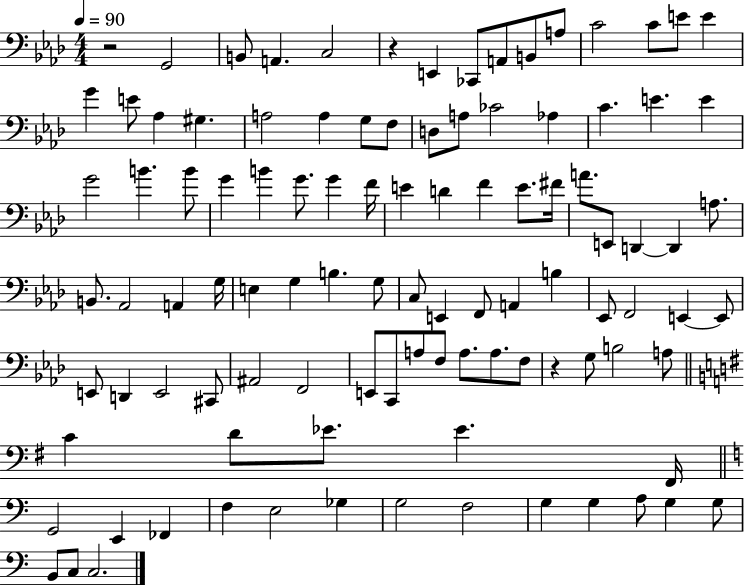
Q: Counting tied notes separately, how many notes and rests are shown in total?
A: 103